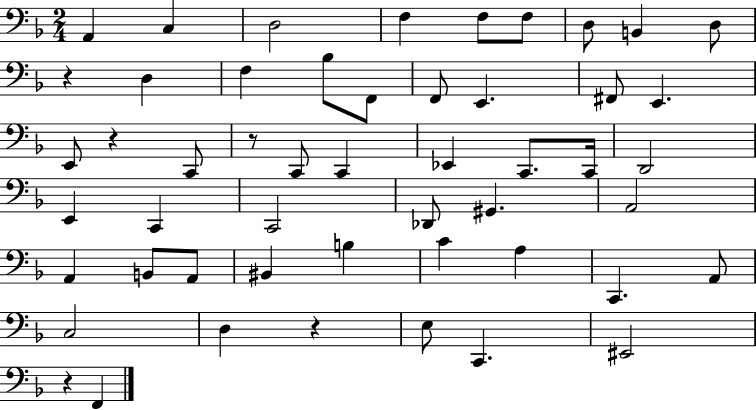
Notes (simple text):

A2/q C3/q D3/h F3/q F3/e F3/e D3/e B2/q D3/e R/q D3/q F3/q Bb3/e F2/e F2/e E2/q. F#2/e E2/q. E2/e R/q C2/e R/e C2/e C2/q Eb2/q C2/e. C2/s D2/h E2/q C2/q C2/h Db2/e G#2/q. A2/h A2/q B2/e A2/e B#2/q B3/q C4/q A3/q C2/q. A2/e C3/h D3/q R/q E3/e C2/q. E#2/h R/q F2/q